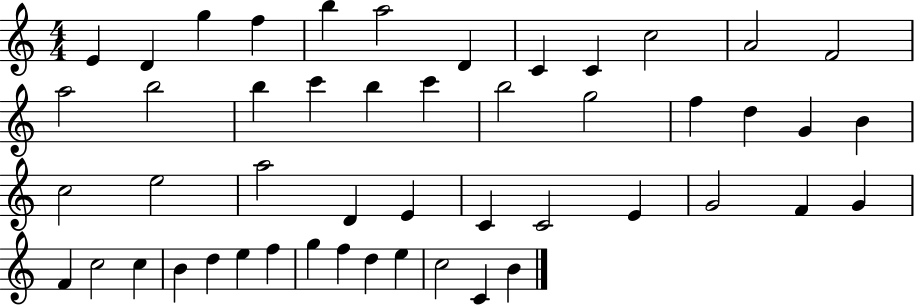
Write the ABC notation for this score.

X:1
T:
M:4/4
L:1/8
K:C
E2 D2 g2 f2 | b2 a4 D2 | C2 C2 c4 | A4 F4 |
a4 b4 | b2 c'2 b2 c'2 | b4 g4 | f2 d2 G2 B2 |
c4 e4 | a4 D2 E2 | C2 C4 E2 | G4 F2 G2 |
F2 c4 c2 | B2 d2 e2 f2 | g2 f2 d2 e2 | c4 C2 B2 |]